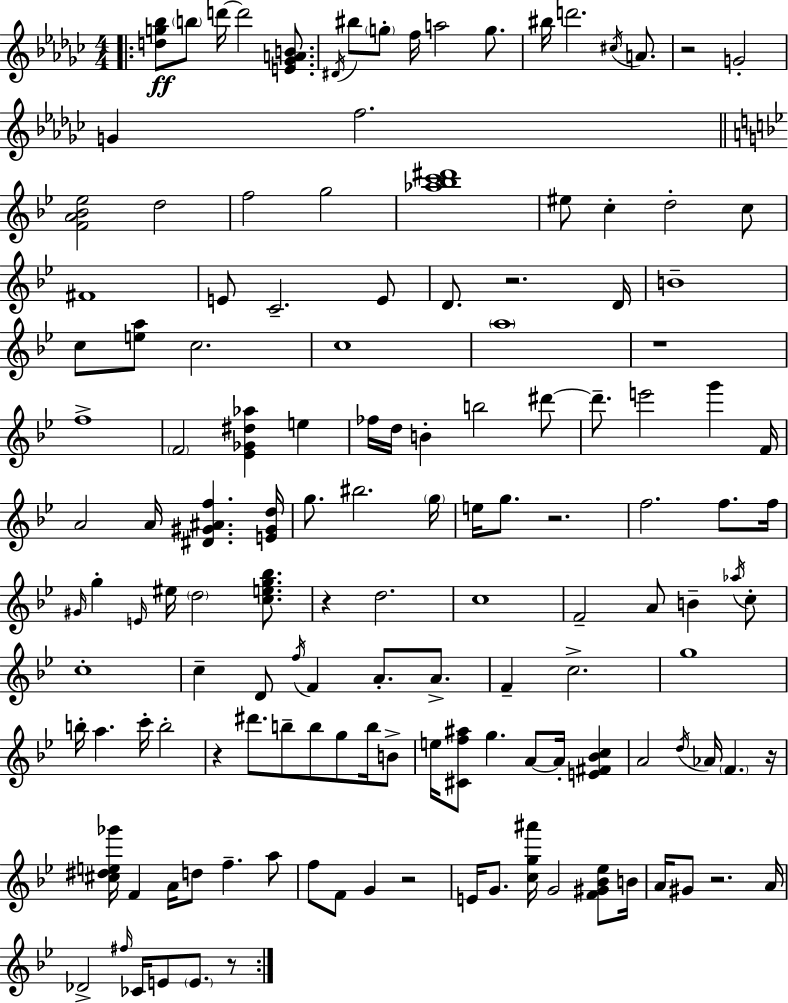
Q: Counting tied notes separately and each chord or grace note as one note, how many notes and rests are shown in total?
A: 140